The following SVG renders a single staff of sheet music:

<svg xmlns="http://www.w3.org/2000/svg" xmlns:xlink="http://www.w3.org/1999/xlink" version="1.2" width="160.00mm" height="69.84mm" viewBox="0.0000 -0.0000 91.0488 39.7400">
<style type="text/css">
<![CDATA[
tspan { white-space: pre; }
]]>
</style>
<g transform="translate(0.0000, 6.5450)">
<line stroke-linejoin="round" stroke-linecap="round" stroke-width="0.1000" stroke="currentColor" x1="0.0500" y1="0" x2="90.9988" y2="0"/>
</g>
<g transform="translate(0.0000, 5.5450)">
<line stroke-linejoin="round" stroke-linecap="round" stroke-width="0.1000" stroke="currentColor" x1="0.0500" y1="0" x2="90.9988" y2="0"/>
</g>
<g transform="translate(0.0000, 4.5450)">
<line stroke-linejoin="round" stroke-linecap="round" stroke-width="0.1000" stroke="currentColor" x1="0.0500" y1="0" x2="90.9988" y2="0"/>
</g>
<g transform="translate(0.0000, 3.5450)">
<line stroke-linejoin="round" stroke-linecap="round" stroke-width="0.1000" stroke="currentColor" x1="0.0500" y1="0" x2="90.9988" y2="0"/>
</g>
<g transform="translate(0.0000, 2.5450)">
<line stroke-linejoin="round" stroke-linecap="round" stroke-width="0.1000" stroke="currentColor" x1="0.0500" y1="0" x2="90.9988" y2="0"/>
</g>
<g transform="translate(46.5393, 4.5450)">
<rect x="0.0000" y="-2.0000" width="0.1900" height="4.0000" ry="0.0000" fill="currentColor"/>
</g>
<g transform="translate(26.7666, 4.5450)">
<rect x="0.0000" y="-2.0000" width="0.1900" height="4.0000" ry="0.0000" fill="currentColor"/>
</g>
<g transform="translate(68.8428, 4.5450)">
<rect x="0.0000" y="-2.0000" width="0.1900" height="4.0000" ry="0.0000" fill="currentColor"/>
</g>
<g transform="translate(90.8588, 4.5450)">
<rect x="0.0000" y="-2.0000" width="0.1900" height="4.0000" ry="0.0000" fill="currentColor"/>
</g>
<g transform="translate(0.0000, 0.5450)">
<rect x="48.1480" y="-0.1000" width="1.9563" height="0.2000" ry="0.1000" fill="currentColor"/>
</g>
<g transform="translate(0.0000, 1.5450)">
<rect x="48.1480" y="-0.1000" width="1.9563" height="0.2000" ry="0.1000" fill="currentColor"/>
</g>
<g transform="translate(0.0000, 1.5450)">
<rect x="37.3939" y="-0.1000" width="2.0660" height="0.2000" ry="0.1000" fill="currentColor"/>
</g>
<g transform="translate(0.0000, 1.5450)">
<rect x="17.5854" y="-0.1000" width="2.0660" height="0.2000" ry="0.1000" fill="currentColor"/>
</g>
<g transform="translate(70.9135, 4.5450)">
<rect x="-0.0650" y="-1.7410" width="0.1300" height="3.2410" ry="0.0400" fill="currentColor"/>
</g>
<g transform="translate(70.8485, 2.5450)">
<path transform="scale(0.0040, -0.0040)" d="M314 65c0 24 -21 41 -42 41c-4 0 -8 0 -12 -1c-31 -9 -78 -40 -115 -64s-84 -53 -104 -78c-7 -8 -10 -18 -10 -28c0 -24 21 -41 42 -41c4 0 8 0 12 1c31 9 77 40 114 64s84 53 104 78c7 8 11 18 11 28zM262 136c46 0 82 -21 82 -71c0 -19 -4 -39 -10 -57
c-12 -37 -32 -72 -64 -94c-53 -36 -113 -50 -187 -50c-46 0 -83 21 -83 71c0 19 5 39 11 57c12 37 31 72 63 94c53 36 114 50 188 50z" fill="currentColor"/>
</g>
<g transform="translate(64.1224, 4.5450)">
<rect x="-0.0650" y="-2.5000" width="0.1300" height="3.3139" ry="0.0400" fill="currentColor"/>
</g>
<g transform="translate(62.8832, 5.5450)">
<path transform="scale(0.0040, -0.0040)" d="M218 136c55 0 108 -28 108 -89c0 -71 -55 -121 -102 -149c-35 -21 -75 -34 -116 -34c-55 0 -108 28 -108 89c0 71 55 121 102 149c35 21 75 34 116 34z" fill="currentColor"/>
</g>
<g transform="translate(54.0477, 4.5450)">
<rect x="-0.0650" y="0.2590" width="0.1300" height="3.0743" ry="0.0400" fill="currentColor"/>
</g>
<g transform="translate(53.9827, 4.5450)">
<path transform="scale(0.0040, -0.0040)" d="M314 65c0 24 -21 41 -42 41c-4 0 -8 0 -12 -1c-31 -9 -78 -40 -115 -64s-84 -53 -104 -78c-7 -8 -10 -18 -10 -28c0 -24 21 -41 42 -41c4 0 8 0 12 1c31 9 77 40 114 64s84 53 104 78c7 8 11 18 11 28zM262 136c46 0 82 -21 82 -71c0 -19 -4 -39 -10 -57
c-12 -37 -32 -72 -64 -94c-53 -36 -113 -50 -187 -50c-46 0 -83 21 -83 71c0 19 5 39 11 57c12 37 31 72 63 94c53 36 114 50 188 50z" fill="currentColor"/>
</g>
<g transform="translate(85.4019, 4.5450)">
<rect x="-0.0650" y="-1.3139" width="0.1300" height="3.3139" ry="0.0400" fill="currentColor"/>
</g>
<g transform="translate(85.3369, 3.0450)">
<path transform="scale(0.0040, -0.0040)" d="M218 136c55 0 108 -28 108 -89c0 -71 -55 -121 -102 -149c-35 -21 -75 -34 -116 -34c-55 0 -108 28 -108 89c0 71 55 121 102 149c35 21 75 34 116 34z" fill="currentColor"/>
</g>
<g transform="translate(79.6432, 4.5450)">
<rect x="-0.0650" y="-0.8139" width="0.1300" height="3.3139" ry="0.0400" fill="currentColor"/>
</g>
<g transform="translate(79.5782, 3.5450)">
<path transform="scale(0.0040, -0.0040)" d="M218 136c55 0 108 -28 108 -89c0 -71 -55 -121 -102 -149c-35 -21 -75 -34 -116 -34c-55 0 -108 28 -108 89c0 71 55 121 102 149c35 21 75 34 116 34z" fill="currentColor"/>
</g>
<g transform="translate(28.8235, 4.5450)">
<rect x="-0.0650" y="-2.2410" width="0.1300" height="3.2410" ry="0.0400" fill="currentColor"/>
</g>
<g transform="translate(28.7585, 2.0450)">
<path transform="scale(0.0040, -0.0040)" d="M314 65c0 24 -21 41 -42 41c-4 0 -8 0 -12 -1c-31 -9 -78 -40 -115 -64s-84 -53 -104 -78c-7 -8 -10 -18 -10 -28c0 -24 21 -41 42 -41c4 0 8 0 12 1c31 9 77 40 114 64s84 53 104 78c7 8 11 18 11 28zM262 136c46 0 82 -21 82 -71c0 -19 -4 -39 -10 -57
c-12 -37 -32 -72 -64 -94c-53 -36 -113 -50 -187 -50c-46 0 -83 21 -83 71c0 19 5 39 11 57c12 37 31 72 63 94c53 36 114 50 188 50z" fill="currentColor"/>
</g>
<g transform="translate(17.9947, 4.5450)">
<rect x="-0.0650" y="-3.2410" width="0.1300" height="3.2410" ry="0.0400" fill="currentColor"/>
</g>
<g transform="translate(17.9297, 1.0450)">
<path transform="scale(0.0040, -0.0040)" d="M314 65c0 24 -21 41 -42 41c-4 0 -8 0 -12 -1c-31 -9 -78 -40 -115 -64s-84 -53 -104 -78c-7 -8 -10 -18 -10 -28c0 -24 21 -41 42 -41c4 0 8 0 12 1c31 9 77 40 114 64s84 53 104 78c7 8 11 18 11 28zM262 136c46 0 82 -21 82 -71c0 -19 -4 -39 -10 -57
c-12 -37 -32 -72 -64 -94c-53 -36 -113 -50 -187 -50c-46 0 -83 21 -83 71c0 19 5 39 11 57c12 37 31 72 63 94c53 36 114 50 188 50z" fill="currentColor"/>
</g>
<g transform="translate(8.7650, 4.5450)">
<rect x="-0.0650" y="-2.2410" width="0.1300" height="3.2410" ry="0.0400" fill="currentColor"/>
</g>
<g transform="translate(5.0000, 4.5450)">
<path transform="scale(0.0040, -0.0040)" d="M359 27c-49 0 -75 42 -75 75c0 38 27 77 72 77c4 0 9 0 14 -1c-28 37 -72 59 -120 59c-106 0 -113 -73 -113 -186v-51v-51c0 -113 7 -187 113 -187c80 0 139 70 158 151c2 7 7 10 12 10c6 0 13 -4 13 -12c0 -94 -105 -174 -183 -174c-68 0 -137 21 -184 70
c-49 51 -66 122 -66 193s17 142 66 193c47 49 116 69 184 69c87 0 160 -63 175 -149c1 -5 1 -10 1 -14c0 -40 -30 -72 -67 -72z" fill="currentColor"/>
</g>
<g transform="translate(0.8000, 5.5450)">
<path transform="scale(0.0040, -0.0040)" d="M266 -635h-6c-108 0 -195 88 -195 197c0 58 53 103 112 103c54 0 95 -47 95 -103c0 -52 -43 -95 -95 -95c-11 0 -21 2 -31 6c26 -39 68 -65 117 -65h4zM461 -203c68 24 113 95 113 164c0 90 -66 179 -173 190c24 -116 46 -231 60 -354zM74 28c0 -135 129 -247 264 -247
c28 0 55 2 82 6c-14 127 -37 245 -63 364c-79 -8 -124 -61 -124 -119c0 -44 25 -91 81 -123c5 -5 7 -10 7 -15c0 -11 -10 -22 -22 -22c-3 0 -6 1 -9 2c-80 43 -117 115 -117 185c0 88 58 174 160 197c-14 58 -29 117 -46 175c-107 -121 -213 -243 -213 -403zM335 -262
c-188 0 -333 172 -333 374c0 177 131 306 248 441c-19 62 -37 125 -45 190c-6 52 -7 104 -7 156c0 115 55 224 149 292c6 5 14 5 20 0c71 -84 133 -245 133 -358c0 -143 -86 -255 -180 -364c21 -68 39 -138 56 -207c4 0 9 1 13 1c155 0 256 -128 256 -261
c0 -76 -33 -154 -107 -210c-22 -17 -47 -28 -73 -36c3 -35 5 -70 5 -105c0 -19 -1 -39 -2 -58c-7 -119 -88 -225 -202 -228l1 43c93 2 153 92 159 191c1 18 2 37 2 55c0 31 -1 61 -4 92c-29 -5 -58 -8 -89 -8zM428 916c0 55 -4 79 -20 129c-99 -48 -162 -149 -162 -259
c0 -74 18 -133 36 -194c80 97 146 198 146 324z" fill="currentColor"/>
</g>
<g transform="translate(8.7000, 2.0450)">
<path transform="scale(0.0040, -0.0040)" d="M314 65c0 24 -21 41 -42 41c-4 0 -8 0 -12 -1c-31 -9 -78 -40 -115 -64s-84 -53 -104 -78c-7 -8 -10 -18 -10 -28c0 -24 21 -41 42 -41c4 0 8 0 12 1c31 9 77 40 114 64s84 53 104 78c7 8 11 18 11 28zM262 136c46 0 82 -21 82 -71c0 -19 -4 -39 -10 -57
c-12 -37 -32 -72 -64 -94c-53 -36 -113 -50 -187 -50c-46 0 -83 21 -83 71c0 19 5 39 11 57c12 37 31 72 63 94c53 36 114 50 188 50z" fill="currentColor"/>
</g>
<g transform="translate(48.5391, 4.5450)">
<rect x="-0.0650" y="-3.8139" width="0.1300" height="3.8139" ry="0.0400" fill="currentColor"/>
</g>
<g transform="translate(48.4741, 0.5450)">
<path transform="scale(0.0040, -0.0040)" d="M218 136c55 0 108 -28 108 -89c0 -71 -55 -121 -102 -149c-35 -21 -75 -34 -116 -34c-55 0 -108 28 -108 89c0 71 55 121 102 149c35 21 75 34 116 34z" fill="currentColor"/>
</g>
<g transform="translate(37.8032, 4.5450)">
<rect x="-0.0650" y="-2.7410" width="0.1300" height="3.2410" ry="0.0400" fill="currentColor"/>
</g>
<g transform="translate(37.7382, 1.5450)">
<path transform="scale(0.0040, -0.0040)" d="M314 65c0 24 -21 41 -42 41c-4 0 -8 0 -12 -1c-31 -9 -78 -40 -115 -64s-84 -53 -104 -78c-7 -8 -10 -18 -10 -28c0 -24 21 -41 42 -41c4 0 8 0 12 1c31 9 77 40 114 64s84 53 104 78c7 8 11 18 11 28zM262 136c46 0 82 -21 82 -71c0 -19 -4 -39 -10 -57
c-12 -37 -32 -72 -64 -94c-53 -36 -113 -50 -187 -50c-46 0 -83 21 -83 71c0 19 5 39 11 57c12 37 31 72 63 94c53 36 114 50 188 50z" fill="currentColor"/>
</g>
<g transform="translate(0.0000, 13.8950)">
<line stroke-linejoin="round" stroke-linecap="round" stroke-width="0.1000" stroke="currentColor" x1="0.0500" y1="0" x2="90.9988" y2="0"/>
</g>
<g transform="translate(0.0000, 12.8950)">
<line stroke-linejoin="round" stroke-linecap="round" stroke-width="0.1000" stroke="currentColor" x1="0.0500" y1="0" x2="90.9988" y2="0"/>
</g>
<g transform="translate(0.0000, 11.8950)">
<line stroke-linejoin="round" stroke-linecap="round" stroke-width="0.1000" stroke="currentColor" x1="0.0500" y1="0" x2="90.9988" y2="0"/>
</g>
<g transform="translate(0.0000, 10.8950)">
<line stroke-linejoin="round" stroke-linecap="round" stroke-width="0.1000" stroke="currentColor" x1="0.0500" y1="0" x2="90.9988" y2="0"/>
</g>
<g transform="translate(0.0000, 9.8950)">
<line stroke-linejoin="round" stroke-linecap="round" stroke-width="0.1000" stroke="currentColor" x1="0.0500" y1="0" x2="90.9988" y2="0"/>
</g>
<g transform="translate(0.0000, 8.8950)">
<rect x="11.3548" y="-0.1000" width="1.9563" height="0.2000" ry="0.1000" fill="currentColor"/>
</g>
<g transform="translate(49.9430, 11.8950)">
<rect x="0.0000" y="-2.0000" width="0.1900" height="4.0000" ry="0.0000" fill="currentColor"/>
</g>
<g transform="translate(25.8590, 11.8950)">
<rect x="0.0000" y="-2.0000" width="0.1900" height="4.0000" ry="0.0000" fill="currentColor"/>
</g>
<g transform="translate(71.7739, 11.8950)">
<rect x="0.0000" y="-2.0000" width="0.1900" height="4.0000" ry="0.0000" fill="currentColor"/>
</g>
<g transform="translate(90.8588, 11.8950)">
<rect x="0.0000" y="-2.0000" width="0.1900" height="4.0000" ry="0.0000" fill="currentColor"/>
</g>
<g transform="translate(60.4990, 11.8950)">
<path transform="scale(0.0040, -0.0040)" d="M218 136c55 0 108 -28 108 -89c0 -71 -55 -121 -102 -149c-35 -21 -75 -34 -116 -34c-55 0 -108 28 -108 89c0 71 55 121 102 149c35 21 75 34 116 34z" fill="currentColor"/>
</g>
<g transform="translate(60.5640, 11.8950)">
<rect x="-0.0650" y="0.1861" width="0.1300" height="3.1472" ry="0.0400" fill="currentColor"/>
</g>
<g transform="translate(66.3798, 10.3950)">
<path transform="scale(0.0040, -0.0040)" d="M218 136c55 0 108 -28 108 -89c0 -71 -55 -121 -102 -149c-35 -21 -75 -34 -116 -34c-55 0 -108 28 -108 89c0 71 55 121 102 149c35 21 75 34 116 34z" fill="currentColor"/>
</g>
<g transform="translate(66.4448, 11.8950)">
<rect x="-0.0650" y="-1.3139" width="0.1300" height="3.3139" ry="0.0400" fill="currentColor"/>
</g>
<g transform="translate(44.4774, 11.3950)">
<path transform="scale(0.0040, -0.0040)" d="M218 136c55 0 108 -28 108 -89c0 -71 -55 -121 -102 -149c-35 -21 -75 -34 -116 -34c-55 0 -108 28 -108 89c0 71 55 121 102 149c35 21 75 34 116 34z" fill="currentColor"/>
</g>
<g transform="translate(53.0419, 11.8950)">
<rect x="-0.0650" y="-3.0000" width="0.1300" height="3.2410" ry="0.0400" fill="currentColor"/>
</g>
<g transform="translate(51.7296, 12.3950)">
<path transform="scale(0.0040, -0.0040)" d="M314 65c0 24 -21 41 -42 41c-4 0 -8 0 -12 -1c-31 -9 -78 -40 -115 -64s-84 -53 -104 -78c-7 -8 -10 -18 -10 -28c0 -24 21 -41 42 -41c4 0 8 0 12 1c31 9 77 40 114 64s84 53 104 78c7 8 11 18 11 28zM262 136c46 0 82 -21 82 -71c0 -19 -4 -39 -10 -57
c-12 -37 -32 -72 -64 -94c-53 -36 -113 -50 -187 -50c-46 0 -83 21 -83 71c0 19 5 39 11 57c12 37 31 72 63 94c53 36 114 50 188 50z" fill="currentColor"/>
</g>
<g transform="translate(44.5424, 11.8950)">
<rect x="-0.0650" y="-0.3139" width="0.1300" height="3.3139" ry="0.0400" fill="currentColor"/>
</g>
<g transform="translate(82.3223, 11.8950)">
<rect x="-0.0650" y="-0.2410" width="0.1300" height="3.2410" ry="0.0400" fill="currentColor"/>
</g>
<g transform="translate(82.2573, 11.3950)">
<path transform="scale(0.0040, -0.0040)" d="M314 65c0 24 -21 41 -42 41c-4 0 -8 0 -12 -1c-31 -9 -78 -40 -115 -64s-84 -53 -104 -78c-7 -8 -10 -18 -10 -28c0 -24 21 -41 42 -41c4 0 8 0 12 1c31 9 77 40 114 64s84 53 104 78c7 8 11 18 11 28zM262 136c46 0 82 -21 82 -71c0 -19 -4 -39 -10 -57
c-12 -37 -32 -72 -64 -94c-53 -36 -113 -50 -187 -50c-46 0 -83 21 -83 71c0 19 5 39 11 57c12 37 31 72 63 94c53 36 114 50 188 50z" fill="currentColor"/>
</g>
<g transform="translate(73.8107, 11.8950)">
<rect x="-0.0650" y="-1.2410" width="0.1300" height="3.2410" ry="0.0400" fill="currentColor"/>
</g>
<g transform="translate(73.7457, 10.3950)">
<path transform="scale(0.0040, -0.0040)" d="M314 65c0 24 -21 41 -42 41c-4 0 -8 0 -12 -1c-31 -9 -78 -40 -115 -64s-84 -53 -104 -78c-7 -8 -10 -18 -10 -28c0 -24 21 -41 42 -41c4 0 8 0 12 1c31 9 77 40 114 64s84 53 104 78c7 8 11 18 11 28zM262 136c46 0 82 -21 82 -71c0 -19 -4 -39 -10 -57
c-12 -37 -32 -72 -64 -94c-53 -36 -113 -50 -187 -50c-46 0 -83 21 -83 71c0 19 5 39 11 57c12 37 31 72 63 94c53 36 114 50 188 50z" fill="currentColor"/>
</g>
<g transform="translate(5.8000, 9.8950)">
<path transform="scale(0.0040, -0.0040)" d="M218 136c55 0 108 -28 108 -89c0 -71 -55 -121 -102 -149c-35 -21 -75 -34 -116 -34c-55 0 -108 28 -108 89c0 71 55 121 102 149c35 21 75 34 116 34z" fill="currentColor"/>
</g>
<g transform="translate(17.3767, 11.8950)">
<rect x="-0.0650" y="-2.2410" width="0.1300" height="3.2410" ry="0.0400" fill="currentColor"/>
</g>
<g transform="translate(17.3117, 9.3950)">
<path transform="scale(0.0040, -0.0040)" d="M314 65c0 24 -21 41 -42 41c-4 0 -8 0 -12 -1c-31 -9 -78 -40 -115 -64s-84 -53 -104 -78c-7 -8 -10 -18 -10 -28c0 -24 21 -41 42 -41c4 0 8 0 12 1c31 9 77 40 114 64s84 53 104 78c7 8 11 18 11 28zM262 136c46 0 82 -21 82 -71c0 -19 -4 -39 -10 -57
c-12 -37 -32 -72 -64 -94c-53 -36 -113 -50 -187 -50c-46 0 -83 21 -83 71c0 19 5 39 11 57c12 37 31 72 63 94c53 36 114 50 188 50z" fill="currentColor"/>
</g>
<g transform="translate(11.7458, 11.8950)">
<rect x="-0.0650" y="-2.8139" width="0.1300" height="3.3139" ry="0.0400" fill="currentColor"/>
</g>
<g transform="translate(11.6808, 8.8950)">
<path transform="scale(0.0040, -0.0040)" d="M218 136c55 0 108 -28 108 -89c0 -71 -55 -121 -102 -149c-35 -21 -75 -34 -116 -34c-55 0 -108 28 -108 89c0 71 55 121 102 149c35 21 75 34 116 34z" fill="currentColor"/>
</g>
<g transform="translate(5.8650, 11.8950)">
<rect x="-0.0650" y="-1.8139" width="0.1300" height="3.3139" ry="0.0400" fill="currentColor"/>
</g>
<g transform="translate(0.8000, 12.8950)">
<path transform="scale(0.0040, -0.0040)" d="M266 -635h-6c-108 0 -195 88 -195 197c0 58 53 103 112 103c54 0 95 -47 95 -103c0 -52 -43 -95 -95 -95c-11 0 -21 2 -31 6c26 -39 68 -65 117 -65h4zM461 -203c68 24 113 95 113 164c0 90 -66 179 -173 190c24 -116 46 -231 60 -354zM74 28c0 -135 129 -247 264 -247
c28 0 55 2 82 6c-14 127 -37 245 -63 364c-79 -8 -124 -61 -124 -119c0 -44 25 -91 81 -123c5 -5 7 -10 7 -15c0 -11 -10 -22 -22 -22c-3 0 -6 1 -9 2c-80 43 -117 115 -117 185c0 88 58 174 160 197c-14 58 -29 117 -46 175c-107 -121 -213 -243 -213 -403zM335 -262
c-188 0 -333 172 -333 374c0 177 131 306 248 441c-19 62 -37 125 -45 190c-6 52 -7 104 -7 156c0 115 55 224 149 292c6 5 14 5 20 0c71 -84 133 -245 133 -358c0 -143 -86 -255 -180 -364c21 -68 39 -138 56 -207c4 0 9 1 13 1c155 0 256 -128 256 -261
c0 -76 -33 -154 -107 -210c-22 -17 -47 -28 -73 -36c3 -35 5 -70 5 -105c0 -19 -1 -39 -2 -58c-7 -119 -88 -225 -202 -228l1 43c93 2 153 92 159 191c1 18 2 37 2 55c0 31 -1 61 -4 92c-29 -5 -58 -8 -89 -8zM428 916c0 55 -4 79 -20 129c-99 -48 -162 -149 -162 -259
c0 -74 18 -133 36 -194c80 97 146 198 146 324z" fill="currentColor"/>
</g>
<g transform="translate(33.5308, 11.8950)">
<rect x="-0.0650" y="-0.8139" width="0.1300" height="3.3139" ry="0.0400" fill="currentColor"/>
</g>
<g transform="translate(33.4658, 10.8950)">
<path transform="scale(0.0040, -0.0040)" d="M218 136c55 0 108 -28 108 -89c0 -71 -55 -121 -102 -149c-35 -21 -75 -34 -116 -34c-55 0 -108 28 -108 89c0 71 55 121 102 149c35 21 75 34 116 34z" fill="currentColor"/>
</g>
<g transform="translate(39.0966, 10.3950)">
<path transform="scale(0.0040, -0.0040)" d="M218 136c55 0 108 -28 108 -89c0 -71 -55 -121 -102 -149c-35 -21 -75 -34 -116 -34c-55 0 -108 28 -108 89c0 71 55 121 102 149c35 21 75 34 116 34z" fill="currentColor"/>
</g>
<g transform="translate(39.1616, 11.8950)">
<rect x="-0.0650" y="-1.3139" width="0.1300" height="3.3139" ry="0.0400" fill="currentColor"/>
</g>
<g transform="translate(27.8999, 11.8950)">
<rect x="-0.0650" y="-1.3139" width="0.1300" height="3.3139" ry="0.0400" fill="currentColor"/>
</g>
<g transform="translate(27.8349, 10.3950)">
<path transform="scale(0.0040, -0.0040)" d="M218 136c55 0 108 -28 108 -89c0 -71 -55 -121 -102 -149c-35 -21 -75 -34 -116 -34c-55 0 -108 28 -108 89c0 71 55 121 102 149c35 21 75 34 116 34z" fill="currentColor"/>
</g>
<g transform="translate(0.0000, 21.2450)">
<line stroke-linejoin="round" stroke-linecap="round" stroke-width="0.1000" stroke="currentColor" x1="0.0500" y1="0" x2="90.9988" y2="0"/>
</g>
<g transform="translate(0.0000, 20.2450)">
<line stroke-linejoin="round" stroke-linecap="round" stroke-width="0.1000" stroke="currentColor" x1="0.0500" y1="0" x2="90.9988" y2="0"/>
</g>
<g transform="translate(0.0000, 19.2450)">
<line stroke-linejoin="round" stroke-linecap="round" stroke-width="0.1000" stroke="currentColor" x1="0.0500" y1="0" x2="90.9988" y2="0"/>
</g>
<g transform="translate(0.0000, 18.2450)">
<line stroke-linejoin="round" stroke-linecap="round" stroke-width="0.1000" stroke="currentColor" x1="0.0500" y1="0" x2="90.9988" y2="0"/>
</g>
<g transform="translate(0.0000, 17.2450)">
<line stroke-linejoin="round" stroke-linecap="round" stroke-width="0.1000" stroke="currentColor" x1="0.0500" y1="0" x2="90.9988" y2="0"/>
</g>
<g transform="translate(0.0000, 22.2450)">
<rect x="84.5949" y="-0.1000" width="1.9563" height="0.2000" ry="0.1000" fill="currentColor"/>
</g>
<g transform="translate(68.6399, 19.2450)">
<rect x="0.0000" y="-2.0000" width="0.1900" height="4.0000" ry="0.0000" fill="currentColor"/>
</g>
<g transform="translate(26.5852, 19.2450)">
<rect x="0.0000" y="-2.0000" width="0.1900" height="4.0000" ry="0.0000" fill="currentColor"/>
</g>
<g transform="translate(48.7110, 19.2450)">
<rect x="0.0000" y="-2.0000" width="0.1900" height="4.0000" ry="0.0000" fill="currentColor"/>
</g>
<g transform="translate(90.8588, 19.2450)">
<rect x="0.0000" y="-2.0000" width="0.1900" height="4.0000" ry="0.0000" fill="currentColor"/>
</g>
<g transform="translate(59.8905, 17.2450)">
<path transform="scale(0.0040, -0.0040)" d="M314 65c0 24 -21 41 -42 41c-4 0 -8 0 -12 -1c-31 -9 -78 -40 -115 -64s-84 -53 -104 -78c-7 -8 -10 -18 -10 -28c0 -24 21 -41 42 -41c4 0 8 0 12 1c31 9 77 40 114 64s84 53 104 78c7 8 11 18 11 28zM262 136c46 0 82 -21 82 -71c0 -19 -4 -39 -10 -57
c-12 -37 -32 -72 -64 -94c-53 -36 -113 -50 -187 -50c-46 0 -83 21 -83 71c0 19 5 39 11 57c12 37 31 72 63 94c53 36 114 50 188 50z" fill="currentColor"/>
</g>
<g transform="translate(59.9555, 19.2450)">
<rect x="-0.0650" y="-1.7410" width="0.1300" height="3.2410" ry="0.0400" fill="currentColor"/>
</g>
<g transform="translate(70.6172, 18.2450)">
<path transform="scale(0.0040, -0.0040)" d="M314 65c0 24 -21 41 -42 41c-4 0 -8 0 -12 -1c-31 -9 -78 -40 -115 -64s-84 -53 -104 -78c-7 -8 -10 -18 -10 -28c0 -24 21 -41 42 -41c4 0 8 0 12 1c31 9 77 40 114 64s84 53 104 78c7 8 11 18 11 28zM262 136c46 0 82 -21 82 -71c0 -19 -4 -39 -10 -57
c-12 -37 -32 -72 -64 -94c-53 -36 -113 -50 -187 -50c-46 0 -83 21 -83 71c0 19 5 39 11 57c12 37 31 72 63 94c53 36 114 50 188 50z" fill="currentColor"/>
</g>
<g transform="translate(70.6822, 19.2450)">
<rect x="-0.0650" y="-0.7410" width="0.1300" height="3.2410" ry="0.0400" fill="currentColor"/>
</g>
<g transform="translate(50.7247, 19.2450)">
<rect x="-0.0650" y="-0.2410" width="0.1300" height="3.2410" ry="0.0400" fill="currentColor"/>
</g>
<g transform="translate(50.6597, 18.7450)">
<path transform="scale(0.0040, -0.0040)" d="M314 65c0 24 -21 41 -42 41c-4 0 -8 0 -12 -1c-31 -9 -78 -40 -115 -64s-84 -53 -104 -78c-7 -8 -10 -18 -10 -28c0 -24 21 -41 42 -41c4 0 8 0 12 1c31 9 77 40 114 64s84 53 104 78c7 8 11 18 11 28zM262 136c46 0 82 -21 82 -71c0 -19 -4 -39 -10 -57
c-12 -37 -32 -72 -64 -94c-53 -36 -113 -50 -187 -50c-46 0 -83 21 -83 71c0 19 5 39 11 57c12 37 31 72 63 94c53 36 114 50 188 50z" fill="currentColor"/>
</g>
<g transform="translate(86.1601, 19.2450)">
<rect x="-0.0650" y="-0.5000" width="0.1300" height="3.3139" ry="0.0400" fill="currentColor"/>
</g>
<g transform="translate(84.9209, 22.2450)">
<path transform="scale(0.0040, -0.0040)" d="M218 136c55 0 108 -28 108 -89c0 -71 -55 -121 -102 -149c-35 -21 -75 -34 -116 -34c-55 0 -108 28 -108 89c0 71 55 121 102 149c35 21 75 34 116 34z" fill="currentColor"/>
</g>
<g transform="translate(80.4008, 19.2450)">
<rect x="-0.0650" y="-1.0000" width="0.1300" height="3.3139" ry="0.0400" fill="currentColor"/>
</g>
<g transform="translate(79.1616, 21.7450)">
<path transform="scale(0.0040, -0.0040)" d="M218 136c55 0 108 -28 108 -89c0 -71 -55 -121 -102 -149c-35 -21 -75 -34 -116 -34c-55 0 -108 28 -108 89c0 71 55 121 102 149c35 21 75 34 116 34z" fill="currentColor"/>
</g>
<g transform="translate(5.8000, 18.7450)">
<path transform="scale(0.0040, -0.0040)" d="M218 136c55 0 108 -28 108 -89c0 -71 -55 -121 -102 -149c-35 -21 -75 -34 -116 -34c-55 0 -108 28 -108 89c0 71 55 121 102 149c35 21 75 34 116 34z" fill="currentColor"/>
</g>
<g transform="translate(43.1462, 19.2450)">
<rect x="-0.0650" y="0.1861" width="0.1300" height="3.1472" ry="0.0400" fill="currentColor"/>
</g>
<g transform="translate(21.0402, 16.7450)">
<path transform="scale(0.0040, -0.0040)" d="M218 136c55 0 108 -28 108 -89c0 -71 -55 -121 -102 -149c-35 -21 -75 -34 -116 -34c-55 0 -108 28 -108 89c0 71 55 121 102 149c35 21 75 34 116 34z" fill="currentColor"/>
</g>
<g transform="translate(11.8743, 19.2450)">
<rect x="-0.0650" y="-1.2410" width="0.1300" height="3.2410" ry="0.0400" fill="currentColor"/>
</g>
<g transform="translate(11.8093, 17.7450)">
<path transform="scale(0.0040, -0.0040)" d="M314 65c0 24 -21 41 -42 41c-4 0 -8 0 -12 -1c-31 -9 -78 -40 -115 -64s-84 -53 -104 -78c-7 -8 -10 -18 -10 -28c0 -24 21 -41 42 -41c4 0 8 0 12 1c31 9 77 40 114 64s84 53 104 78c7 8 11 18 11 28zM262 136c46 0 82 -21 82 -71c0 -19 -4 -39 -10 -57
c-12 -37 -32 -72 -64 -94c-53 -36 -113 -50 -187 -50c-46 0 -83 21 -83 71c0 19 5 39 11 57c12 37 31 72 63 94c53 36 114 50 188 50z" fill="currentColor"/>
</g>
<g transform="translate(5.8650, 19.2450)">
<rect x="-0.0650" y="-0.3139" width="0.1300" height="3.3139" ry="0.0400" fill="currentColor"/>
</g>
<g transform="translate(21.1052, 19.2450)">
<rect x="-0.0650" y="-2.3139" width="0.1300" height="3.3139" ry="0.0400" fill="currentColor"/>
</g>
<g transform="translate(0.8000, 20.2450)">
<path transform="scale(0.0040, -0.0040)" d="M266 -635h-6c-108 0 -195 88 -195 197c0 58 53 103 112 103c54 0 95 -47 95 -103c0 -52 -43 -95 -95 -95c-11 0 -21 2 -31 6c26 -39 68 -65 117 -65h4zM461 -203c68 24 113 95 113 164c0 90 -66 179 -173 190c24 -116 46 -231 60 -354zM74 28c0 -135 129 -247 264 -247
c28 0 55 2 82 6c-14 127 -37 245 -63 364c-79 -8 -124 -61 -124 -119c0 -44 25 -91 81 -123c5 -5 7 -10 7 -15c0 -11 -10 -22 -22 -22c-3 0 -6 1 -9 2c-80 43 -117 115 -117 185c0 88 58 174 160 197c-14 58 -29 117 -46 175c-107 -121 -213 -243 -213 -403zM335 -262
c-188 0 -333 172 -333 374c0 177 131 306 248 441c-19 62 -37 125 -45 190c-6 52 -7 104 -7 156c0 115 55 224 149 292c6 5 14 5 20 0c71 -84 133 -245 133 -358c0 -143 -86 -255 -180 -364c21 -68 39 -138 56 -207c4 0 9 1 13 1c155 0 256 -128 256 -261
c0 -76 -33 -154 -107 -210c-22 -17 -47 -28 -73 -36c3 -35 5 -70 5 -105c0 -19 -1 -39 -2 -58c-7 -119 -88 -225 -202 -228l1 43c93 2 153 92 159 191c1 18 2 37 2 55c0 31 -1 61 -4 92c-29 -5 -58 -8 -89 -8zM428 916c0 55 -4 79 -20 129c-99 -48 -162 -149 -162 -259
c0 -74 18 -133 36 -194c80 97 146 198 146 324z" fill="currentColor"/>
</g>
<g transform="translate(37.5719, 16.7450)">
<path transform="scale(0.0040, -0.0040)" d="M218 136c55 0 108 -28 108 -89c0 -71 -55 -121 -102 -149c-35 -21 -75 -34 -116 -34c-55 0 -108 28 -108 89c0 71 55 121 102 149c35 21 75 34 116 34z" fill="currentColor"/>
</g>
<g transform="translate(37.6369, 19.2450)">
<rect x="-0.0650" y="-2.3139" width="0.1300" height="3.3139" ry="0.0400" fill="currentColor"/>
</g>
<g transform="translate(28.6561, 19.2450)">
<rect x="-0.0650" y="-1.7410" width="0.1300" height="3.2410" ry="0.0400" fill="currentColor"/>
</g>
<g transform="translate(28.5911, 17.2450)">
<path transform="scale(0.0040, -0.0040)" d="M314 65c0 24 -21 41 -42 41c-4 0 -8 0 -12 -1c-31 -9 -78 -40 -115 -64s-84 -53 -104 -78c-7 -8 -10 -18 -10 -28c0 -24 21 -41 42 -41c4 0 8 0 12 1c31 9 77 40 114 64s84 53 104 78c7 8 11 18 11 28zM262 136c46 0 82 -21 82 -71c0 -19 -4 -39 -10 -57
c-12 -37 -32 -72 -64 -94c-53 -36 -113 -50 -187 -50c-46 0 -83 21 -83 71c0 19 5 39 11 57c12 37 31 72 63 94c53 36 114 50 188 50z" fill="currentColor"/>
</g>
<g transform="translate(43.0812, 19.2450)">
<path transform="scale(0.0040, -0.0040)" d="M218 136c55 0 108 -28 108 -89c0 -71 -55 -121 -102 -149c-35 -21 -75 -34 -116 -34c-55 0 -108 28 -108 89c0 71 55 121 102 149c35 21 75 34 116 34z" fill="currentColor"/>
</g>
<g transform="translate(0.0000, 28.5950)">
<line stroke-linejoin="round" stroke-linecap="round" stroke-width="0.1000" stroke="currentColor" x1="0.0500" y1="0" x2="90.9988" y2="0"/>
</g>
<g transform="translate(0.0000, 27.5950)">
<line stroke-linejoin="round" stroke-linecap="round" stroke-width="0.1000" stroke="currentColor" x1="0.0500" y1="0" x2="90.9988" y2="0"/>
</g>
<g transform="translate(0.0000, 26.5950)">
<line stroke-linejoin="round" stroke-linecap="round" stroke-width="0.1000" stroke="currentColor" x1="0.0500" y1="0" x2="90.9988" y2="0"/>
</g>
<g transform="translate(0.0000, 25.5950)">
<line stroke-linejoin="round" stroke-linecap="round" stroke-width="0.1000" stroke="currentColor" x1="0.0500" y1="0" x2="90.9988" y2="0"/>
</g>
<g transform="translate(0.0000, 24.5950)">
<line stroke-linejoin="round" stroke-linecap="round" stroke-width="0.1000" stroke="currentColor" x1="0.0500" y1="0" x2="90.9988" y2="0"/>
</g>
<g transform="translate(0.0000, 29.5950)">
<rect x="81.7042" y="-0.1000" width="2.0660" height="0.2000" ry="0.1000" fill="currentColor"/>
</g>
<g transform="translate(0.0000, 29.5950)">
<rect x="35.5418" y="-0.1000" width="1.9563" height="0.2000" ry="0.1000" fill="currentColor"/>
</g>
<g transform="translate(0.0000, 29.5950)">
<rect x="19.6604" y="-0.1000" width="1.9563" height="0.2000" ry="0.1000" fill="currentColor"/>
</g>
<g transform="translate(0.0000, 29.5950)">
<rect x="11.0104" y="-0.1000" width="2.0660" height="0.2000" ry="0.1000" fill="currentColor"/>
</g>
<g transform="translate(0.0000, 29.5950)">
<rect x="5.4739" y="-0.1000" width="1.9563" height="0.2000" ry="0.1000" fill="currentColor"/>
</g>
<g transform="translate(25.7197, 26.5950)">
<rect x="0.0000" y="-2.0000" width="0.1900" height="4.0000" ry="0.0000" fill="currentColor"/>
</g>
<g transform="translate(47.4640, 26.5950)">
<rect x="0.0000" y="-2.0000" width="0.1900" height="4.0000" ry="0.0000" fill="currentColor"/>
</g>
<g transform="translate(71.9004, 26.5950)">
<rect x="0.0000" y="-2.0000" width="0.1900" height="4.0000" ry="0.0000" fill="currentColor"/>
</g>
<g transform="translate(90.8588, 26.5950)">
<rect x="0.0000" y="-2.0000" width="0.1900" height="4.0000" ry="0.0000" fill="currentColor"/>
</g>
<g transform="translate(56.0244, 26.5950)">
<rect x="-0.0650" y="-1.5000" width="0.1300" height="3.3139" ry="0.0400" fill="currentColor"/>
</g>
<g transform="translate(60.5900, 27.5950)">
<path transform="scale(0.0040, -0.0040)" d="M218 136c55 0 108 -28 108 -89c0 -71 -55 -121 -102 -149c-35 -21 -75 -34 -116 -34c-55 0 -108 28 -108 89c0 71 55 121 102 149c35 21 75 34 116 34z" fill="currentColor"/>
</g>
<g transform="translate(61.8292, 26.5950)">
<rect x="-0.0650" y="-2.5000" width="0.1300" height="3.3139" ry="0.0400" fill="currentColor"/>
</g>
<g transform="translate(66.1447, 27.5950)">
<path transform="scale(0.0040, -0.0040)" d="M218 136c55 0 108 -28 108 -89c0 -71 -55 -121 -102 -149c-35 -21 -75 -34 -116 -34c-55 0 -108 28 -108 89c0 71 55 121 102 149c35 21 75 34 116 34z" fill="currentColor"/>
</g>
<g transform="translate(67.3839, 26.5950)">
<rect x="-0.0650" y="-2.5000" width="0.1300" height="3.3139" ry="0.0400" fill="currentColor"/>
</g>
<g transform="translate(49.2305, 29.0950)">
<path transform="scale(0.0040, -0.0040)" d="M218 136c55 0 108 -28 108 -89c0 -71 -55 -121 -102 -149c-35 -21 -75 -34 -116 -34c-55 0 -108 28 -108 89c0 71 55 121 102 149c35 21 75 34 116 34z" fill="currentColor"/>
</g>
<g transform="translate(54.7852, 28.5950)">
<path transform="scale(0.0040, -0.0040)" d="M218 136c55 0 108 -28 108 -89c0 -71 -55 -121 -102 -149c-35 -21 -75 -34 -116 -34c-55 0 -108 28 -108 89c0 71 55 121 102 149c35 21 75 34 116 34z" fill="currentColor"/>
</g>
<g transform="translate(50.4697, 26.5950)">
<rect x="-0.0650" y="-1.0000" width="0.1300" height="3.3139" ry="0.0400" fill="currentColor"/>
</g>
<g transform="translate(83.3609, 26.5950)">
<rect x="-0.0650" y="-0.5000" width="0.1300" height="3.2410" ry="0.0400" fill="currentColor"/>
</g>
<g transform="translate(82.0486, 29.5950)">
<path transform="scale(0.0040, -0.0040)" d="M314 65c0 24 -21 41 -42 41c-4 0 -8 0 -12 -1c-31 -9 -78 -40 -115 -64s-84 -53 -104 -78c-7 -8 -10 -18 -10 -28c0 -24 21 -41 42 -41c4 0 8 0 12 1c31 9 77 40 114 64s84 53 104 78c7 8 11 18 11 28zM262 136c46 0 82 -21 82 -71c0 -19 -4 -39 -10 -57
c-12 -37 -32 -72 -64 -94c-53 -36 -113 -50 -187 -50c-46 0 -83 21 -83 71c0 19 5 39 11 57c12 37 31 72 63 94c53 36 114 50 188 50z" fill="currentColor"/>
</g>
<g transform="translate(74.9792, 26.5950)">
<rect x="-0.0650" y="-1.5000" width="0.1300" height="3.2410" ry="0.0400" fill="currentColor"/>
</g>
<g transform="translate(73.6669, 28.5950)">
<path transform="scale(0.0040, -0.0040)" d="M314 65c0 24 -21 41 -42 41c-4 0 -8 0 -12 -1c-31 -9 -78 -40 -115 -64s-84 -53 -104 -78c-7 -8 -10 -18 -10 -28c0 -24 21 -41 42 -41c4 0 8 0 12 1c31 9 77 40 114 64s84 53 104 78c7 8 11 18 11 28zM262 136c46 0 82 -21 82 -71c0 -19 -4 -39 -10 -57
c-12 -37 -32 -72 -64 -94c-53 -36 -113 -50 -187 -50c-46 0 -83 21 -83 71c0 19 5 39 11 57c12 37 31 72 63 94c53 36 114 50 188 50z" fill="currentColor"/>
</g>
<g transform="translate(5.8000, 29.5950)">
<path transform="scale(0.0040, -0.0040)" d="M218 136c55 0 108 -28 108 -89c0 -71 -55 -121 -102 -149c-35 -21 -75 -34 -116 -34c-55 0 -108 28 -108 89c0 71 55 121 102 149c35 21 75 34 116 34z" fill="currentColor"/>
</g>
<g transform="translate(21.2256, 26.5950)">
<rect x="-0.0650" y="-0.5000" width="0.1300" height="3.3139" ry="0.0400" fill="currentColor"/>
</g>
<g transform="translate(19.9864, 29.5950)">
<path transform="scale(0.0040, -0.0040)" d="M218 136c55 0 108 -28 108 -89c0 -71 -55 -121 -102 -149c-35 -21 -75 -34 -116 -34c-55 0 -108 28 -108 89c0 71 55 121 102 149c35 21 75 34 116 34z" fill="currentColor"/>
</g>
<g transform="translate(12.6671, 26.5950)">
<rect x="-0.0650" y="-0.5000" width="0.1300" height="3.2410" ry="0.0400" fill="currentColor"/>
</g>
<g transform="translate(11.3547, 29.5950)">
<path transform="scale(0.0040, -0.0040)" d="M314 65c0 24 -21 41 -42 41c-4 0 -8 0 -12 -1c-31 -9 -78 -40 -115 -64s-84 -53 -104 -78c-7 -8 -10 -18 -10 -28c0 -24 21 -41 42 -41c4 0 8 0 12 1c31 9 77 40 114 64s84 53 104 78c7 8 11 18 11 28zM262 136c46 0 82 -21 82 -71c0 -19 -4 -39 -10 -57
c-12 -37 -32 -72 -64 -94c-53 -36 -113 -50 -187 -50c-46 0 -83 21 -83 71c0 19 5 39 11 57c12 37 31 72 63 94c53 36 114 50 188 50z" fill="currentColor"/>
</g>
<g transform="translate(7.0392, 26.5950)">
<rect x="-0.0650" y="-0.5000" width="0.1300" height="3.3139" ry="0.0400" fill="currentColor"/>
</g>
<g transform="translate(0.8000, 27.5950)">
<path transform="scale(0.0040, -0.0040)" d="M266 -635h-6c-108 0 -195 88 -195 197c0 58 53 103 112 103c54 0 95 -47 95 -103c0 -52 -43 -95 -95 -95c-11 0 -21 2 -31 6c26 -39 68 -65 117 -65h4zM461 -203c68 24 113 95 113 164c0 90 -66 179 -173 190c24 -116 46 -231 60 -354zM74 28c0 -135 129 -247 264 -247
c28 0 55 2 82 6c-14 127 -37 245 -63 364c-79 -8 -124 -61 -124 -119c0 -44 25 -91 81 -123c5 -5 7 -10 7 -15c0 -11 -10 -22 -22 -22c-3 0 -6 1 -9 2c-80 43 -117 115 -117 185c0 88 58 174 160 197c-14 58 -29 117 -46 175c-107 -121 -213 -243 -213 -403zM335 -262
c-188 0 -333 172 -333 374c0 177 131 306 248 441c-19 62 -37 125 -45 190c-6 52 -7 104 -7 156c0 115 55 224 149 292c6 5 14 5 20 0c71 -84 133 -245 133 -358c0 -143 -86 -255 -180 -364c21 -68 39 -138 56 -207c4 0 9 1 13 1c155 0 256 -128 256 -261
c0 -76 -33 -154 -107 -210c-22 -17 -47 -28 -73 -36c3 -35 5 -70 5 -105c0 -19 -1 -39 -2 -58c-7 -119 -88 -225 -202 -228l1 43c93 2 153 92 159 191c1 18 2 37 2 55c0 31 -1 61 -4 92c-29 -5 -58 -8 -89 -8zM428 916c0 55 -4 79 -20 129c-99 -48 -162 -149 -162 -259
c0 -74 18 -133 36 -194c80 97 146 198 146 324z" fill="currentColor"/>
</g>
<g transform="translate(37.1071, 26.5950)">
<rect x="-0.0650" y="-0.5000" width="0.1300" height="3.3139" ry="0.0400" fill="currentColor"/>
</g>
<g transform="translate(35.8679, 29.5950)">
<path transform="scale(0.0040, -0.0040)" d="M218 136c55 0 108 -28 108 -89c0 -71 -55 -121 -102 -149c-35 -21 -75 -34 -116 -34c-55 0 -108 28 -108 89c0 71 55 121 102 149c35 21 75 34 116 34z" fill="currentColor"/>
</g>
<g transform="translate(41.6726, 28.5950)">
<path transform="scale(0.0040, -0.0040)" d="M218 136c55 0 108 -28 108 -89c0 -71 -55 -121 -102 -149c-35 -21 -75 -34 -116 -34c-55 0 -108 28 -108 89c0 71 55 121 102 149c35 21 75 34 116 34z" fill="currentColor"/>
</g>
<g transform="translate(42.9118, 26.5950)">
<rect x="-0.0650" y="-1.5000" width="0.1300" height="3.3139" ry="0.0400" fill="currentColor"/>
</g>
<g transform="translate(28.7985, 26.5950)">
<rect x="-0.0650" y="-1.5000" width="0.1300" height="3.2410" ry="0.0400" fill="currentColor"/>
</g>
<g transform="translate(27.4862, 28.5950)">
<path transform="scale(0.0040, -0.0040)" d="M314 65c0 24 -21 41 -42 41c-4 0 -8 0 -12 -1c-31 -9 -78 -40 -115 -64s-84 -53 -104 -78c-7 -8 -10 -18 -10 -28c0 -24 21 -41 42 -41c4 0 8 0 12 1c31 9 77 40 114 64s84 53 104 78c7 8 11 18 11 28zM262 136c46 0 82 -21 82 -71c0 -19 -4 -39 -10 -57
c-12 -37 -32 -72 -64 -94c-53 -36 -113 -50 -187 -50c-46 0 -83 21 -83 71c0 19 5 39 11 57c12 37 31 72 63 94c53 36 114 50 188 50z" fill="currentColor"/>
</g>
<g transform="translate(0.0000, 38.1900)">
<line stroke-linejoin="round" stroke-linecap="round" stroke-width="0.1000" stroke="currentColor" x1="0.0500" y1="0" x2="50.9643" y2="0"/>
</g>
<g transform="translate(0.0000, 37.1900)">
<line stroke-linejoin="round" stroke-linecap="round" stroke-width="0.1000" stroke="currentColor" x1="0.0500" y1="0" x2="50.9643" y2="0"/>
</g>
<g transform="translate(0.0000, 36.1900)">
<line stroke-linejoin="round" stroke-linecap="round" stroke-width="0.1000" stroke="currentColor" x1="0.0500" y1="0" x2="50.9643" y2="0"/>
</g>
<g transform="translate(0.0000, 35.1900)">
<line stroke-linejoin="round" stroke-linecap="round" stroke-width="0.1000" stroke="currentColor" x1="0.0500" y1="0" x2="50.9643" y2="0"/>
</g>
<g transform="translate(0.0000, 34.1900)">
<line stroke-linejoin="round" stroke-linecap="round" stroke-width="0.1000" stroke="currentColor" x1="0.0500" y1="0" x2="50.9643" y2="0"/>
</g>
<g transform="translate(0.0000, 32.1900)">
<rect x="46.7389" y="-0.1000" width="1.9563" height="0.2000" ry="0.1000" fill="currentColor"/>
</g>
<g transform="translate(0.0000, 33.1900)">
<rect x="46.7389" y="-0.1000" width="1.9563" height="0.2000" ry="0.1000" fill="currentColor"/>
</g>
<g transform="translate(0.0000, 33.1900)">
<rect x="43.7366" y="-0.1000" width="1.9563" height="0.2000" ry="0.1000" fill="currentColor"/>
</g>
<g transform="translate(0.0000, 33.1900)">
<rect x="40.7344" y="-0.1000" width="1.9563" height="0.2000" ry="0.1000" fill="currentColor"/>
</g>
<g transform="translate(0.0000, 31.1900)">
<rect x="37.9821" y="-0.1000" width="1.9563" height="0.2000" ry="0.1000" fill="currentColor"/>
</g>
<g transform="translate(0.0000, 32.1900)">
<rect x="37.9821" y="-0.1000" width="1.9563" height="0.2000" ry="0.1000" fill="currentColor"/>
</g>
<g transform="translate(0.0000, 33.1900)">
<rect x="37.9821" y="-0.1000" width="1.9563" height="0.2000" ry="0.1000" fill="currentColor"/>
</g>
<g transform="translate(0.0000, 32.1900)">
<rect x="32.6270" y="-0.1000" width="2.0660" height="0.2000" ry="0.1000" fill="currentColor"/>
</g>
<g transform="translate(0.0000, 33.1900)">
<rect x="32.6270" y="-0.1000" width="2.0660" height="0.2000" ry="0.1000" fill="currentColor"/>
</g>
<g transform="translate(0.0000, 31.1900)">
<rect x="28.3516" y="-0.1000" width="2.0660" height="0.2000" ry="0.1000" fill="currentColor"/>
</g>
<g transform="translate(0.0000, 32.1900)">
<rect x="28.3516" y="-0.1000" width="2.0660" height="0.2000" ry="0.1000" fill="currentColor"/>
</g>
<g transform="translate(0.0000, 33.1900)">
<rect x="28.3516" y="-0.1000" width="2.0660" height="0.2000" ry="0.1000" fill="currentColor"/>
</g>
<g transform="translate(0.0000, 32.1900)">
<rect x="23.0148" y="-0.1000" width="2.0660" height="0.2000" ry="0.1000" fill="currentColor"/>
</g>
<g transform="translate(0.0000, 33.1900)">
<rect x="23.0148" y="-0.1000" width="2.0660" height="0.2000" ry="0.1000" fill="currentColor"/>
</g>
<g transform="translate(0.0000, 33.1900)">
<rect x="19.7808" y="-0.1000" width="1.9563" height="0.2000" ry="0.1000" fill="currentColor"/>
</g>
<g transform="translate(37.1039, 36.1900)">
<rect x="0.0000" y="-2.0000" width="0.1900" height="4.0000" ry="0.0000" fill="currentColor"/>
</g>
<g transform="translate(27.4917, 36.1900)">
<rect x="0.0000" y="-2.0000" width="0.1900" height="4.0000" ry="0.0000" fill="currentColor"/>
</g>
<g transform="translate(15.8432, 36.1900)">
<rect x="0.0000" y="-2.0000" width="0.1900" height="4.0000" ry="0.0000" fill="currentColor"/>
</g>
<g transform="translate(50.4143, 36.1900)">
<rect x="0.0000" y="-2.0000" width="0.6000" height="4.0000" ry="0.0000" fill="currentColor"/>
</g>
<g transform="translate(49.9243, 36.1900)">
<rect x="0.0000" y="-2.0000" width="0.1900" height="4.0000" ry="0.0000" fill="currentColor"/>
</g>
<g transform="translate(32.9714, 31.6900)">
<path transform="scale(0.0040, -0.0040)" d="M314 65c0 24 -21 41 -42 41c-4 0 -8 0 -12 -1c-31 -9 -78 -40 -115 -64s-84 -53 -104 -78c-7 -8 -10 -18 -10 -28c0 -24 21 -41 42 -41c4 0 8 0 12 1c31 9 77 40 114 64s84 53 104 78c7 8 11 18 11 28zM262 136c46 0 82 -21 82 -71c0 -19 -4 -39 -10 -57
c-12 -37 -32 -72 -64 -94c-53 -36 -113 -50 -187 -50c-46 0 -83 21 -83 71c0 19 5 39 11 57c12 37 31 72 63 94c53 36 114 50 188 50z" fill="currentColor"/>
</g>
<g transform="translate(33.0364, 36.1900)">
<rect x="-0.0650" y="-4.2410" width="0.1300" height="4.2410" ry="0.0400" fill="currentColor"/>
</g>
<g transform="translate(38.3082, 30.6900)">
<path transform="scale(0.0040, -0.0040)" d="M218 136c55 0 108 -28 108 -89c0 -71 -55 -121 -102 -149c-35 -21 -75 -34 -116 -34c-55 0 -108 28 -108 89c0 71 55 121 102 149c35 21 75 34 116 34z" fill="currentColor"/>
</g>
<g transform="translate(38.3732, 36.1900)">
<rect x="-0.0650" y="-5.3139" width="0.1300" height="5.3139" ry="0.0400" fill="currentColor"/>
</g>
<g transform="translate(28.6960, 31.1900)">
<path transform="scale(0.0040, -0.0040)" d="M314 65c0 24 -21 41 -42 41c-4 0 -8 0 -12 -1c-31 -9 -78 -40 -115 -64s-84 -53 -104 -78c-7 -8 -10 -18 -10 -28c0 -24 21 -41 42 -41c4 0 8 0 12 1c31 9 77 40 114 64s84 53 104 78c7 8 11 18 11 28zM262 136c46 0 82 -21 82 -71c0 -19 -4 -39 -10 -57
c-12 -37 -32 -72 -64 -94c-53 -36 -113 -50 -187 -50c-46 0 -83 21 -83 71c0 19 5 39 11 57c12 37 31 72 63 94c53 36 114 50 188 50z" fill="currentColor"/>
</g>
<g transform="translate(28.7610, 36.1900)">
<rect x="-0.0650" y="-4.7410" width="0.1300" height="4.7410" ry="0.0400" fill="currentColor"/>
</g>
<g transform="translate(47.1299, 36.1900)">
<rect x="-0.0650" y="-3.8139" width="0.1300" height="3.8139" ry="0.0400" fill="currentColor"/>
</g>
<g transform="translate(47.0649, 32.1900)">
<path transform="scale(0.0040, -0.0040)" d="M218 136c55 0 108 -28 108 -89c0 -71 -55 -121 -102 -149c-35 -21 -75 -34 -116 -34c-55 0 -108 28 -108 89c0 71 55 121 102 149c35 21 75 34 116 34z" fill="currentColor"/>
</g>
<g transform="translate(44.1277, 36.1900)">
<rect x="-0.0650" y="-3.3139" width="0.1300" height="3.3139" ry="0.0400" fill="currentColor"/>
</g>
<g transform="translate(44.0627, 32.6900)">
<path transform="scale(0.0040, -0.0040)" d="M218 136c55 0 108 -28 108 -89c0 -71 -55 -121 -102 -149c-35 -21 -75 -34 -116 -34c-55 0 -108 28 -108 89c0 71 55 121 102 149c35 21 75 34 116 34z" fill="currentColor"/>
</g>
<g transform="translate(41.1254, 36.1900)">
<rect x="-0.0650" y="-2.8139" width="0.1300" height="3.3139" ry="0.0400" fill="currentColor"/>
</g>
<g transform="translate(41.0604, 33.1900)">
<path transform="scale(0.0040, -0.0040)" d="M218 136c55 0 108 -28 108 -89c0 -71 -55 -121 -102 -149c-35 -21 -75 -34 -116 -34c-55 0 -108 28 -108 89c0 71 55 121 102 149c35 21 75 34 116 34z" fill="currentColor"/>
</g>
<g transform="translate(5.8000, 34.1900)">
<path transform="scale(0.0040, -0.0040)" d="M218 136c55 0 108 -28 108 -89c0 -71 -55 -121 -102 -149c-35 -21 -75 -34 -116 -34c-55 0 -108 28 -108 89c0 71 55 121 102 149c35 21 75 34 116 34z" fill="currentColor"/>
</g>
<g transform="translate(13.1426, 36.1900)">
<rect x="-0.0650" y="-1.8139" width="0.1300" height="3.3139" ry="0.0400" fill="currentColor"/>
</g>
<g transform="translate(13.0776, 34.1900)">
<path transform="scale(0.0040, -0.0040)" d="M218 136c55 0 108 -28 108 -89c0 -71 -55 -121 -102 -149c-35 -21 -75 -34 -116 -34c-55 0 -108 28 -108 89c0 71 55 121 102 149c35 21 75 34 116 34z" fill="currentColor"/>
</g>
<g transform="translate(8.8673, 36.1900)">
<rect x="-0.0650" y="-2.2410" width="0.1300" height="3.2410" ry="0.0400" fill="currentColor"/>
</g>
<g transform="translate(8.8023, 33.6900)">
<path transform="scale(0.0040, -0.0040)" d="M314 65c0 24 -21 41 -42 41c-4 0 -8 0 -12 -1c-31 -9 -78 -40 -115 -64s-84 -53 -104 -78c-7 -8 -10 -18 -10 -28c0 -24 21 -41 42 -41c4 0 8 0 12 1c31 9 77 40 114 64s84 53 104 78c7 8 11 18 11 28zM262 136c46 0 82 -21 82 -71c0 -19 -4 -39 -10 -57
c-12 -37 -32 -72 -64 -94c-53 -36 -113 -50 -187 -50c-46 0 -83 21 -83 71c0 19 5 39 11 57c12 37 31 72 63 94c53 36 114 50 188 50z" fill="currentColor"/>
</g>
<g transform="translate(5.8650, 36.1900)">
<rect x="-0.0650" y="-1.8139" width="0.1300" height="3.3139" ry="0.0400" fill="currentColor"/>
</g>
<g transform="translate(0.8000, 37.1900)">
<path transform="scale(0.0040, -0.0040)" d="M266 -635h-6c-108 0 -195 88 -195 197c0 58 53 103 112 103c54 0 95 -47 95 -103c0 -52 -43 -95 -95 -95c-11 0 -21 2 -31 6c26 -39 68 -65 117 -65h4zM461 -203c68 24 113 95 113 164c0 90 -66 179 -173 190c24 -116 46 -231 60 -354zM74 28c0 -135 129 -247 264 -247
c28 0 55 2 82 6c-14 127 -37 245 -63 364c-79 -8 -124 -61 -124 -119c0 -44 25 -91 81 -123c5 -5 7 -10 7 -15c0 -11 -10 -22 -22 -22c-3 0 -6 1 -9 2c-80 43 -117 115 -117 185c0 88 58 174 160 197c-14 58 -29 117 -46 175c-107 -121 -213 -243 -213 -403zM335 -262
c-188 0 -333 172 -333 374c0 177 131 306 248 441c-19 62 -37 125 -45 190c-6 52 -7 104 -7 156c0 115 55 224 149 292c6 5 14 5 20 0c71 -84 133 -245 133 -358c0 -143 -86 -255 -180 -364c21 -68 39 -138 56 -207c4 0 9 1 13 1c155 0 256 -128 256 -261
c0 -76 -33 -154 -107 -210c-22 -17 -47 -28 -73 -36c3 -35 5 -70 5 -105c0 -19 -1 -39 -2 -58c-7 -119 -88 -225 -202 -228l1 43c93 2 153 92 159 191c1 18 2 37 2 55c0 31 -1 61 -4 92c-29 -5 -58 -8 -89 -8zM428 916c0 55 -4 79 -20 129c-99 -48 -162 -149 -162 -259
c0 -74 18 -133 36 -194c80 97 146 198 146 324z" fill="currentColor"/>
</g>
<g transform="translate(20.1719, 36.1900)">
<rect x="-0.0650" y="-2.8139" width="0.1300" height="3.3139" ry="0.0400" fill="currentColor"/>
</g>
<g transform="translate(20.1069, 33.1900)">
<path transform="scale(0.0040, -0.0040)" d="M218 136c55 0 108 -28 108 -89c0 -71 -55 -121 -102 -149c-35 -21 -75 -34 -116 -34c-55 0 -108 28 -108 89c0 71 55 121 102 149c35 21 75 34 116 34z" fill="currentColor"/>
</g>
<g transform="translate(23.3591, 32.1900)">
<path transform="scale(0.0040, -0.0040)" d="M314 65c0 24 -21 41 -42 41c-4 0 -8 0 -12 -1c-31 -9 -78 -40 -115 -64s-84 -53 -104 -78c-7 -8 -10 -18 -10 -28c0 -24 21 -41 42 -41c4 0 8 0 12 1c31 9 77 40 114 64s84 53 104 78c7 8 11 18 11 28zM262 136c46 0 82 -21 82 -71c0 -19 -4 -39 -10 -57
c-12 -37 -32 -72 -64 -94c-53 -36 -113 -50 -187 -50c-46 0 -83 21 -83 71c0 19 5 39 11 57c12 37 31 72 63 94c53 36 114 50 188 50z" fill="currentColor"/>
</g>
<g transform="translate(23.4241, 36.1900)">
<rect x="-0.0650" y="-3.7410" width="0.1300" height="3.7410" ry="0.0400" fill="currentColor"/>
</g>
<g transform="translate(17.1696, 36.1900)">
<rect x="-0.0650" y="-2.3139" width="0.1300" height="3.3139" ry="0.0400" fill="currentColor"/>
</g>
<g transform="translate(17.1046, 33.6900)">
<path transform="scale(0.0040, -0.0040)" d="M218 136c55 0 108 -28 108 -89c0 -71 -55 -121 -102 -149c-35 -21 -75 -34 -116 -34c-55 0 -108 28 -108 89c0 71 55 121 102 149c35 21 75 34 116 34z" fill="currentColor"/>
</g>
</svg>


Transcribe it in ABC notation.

X:1
T:
M:C
L:1/8
K:C
g4 b4 | g4 a4 | c'2 B4 G2 | f4 d2 e2 |
f2 a2 g4 | e2 d2 e2 c2 | A4 B2 e2 | e4 c4 |
c2 e4 g2 | f4 g2 B2 | c4 f4 | d4 D2 C2 |
C2 C4 C2 | E4 C2 E2 | D2 E2 G2 G2 | E4 C4 |
f2 g4 f2 | g2 a2 c'4 | e'4 d'4 | f'2 a2 b2 c'2 |]